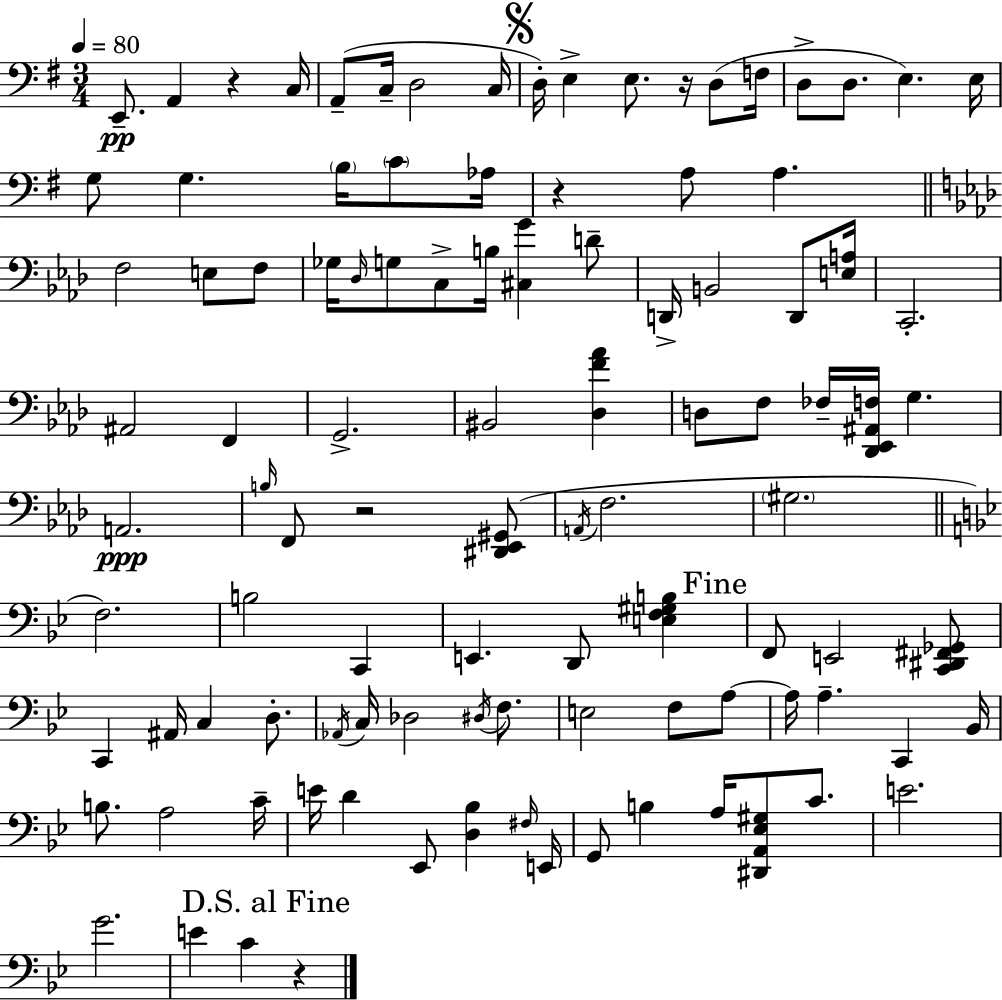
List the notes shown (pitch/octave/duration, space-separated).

E2/e. A2/q R/q C3/s A2/e C3/s D3/h C3/s D3/s E3/q E3/e. R/s D3/e F3/s D3/e D3/e. E3/q. E3/s G3/e G3/q. B3/s C4/e Ab3/s R/q A3/e A3/q. F3/h E3/e F3/e Gb3/s {Db3/s} G3/e C3/e B3/s [C#3,G4]/q D4/e D2/s B2/h D2/e [E3,A3]/s C2/h. A#2/h F2/q G2/h. B#2/h [Db3,F4,Ab4]/q D3/e F3/e Fb3/s [Db2,Eb2,A#2,F3]/s G3/q. A2/h. {B3/s} F2/e R/h [D#2,Eb2,G#2]/e {A2/s} F3/h. G#3/h. F3/h. B3/h C2/q E2/q. D2/e [E3,F3,G#3,B3]/q F2/e E2/h [C2,D#2,F#2,Gb2]/e C2/q A#2/s C3/q D3/e. {Ab2/s} C3/s Db3/h {D#3/s} F3/e. E3/h F3/e A3/e A3/s A3/q. C2/q Bb2/s B3/e. A3/h C4/s E4/s D4/q Eb2/e [D3,Bb3]/q {F#3/s} E2/s G2/e B3/q A3/s [D#2,A2,Eb3,G#3]/e C4/e. E4/h. G4/h. E4/q C4/q R/q